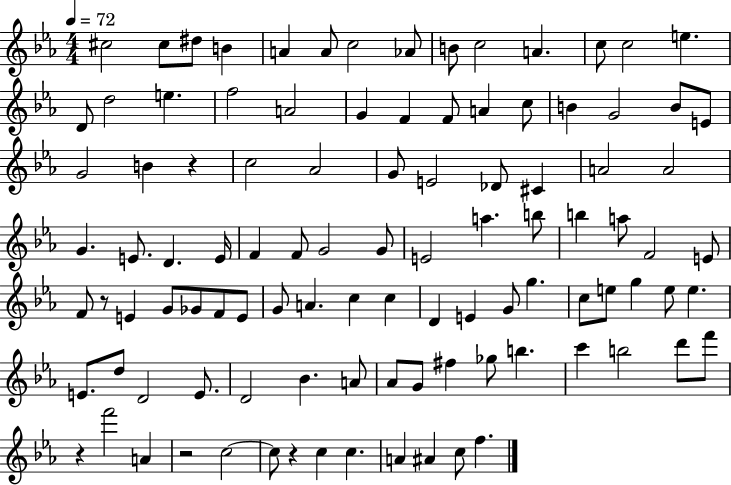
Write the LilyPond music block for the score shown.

{
  \clef treble
  \numericTimeSignature
  \time 4/4
  \key ees \major
  \tempo 4 = 72
  cis''2 cis''8 dis''8 b'4 | a'4 a'8 c''2 aes'8 | b'8 c''2 a'4. | c''8 c''2 e''4. | \break d'8 d''2 e''4. | f''2 a'2 | g'4 f'4 f'8 a'4 c''8 | b'4 g'2 b'8 e'8 | \break g'2 b'4 r4 | c''2 aes'2 | g'8 e'2 des'8 cis'4 | a'2 a'2 | \break g'4. e'8. d'4. e'16 | f'4 f'8 g'2 g'8 | e'2 a''4. b''8 | b''4 a''8 f'2 e'8 | \break f'8 r8 e'4 g'8 ges'8 f'8 e'8 | g'8 a'4. c''4 c''4 | d'4 e'4 g'8 g''4. | c''8 e''8 g''4 e''8 e''4. | \break e'8. d''8 d'2 e'8. | d'2 bes'4. a'8 | aes'8 g'8 fis''4 ges''8 b''4. | c'''4 b''2 d'''8 f'''8 | \break r4 f'''2 a'4 | r2 c''2~ | c''8 r4 c''4 c''4. | a'4 ais'4 c''8 f''4. | \break \bar "|."
}